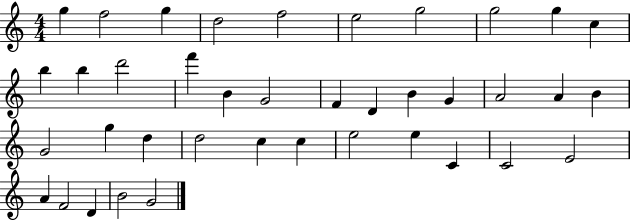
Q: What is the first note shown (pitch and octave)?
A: G5